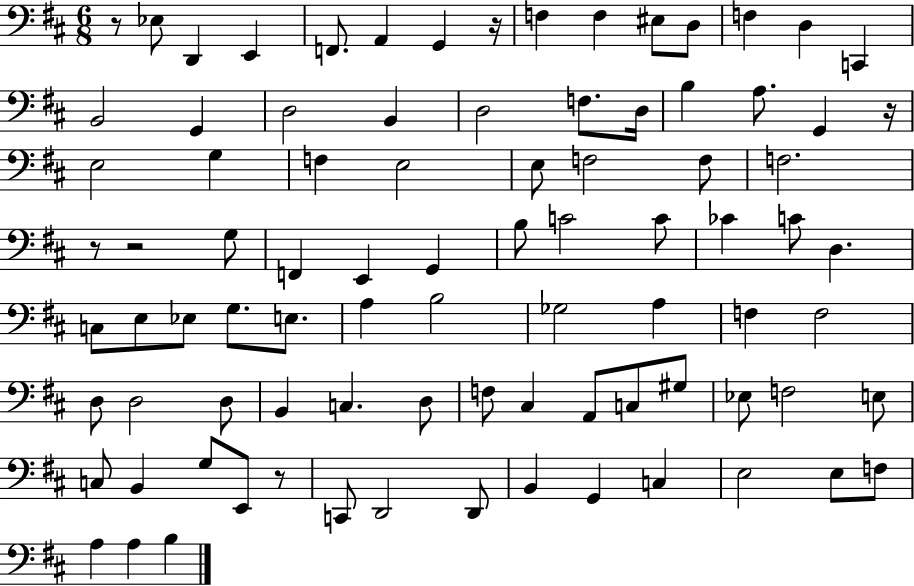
X:1
T:
M:6/8
L:1/8
K:D clef=bass
z _E, D,,2 =E,,2 | =F,,3/2 A,,2 G,,2 z/2 | =F,2 =F,2 ^E, D, | =F,2 D,2 =C,,2 |
B,,4 G,,2 | D,4 B,,2 | D,4 =F,3/2 D,/2 | B,2 A,3/2 G,,2 z/2 |
E,4 G,2 | =F,2 E,4 | E, =F,4 =F, | =F,6 |
z z4 G, | =F,,2 E,,2 G,,2 | B, =C4 =C | _C2 =C D,3 |
=C, E, _E, G,3/2 =E,3/2 | A,2 B,4 | _G,4 A,2 | =F,2 =F,4 |
D, D,4 D, | B,,2 =C,3 D, | =F, C,2 A,, =C, ^G, | _E, =F,4 =E, |
=C, B,,2 G, E,, z | =C,, D,,4 D,, | B,,2 G,,2 =C,2 | E,4 E, =F, |
A,2 A,2 B,2 |]